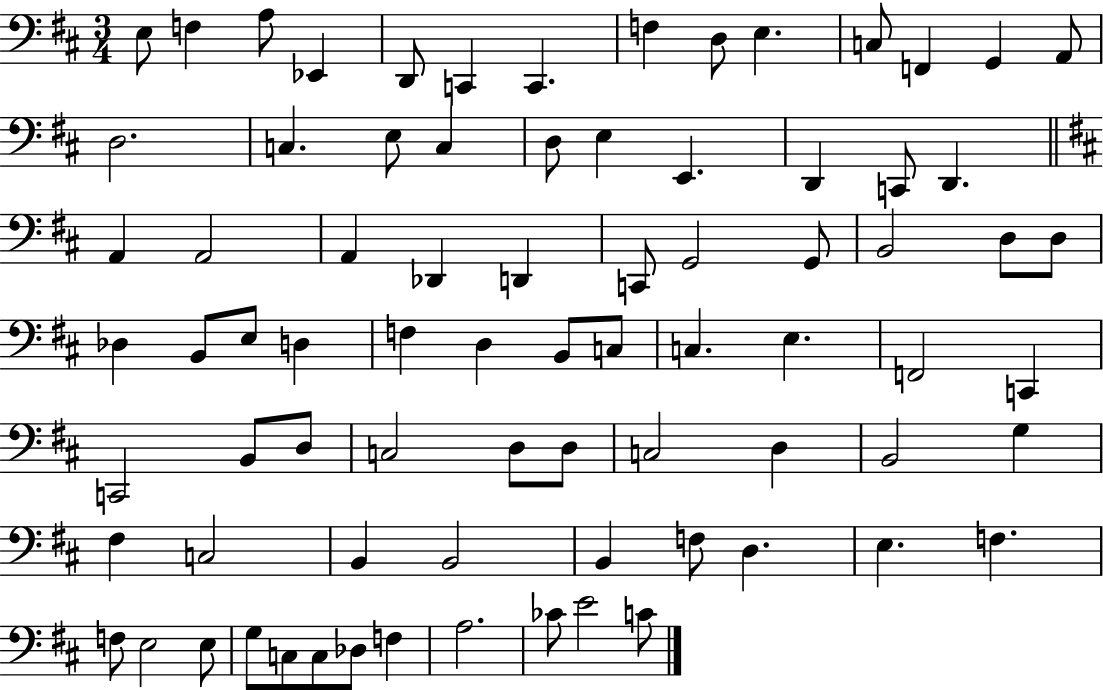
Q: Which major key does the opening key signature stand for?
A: D major